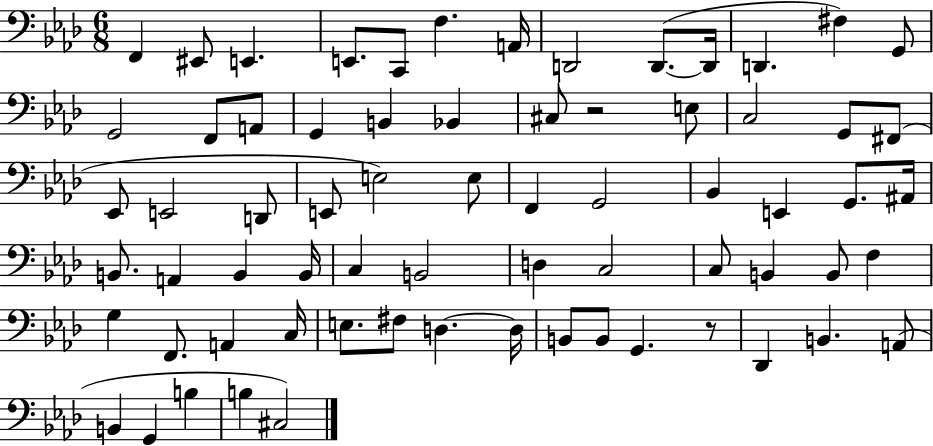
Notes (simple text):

F2/q E#2/e E2/q. E2/e. C2/e F3/q. A2/s D2/h D2/e. D2/s D2/q. F#3/q G2/e G2/h F2/e A2/e G2/q B2/q Bb2/q C#3/e R/h E3/e C3/h G2/e F#2/e Eb2/e E2/h D2/e E2/e E3/h E3/e F2/q G2/h Bb2/q E2/q G2/e. A#2/s B2/e. A2/q B2/q B2/s C3/q B2/h D3/q C3/h C3/e B2/q B2/e F3/q G3/q F2/e. A2/q C3/s E3/e. F#3/e D3/q. D3/s B2/e B2/e G2/q. R/e Db2/q B2/q. A2/e B2/q G2/q B3/q B3/q C#3/h